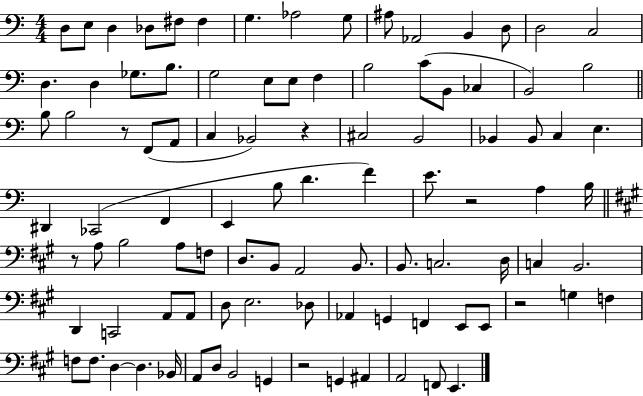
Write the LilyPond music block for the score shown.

{
  \clef bass
  \numericTimeSignature
  \time 4/4
  \key c \major
  d8 e8 d4 des8 fis8 fis4 | g4. aes2 g8 | ais8 aes,2 b,4 d8 | d2 c2 | \break d4. d4 ges8. b8. | g2 e8 e8 f4 | b2 c'8( b,8 ces4 | b,2) b2 | \break \bar "||" \break \key c \major b8 b2 r8 f,8( a,8 | c4 bes,2) r4 | cis2 b,2 | bes,4 bes,8 c4 e4. | \break dis,4 ces,2( f,4 | e,4 b8 d'4. f'4) | e'8. r2 a4 b16 | \bar "||" \break \key a \major r8 a8 b2 a8 f8 | d8. b,8 a,2 b,8. | b,8. c2. d16 | c4 b,2. | \break d,4 c,2 a,8 a,8 | d8 e2. des8 | aes,4 g,4 f,4 e,8 e,8 | r2 g4 f4 | \break f8 f8. d4~ d4. bes,16 | a,8 d8 b,2 g,4 | r2 g,4 ais,4 | a,2 f,8 e,4. | \break \bar "|."
}